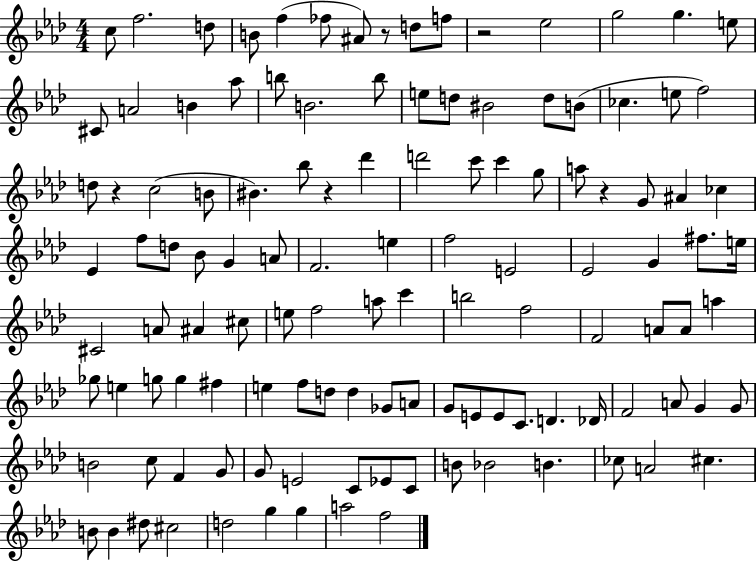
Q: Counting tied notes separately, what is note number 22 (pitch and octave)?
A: D5